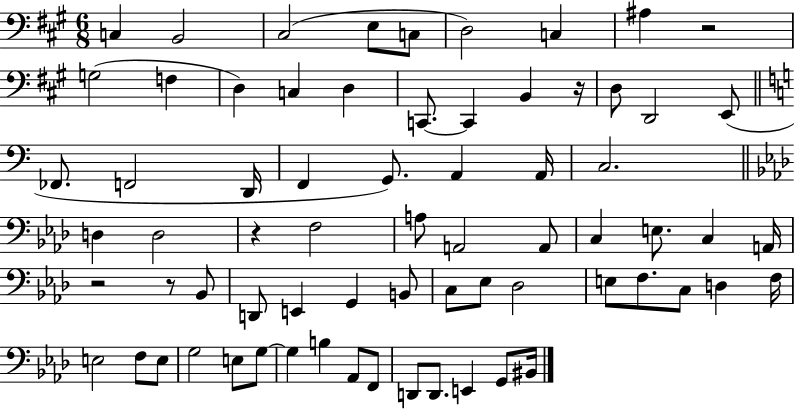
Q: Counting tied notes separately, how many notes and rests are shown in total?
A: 70